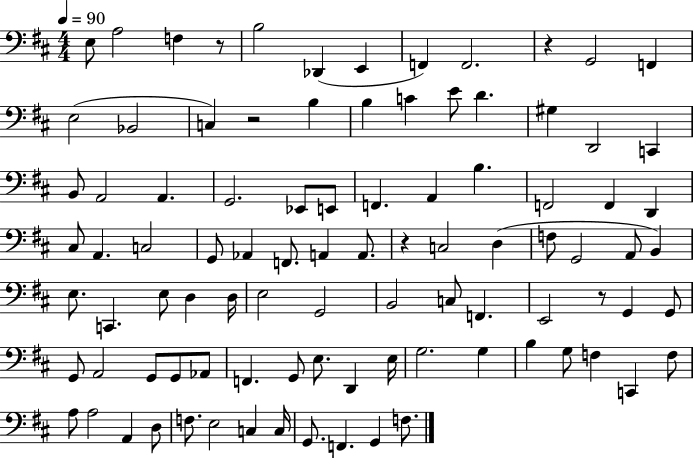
{
  \clef bass
  \numericTimeSignature
  \time 4/4
  \key d \major
  \tempo 4 = 90
  e8 a2 f4 r8 | b2 des,4( e,4 | f,4) f,2. | r4 g,2 f,4 | \break e2( bes,2 | c4) r2 b4 | b4 c'4 e'8 d'4. | gis4 d,2 c,4 | \break b,8 a,2 a,4. | g,2. ees,8 e,8 | f,4. a,4 b4. | f,2 f,4 d,4 | \break cis8 a,4. c2 | g,8 aes,4 f,8. a,4 a,8. | r4 c2 d4( | f8 g,2 a,8 b,4) | \break e8. c,4. e8 d4 d16 | e2 g,2 | b,2 c8 f,4. | e,2 r8 g,4 g,8 | \break g,8 a,2 g,8 g,8 aes,8 | f,4. g,8 e8. d,4 e16 | g2. g4 | b4 g8 f4 c,4 f8 | \break a8 a2 a,4 d8 | f8. e2 c4 c16 | g,8. f,4. g,4 f8. | \bar "|."
}